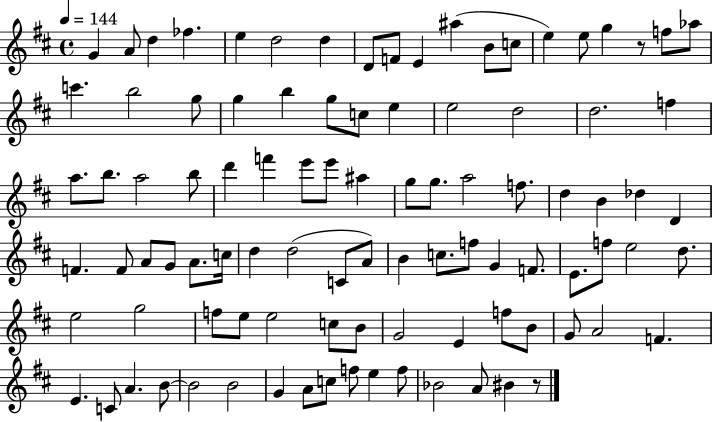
X:1
T:
M:C
L:1/8
Q:1/4=144
K:D
G2 A d2 _f3 | e2 d4 d2 | D =F E2 (^a2 B =c | e2) e g2 z =f _a |
=c'3 b4 g | g2 b2 g =c e2 | e4 d4 | d6 =f2 |
a3/2 b3/2 a4 b | d'2 =f'2 e' e' ^a2 | g g3/2 a4 =f3/2 | d2 B2 _d2 =D2 |
=F3 =F A G A3/2 =c/2 | d2 (d4 =C A) | B2 =c3/2 =f G2 =F3/2 | E3/2 =f e4 d3/2 |
e4 g4 | =f e e4 =c B | G4 E2 =f B | G A4 =F3 |
E3 =C A3 B- | B4 B4 | G2 A =c =f e2 =f | _B4 A ^B2 z |]